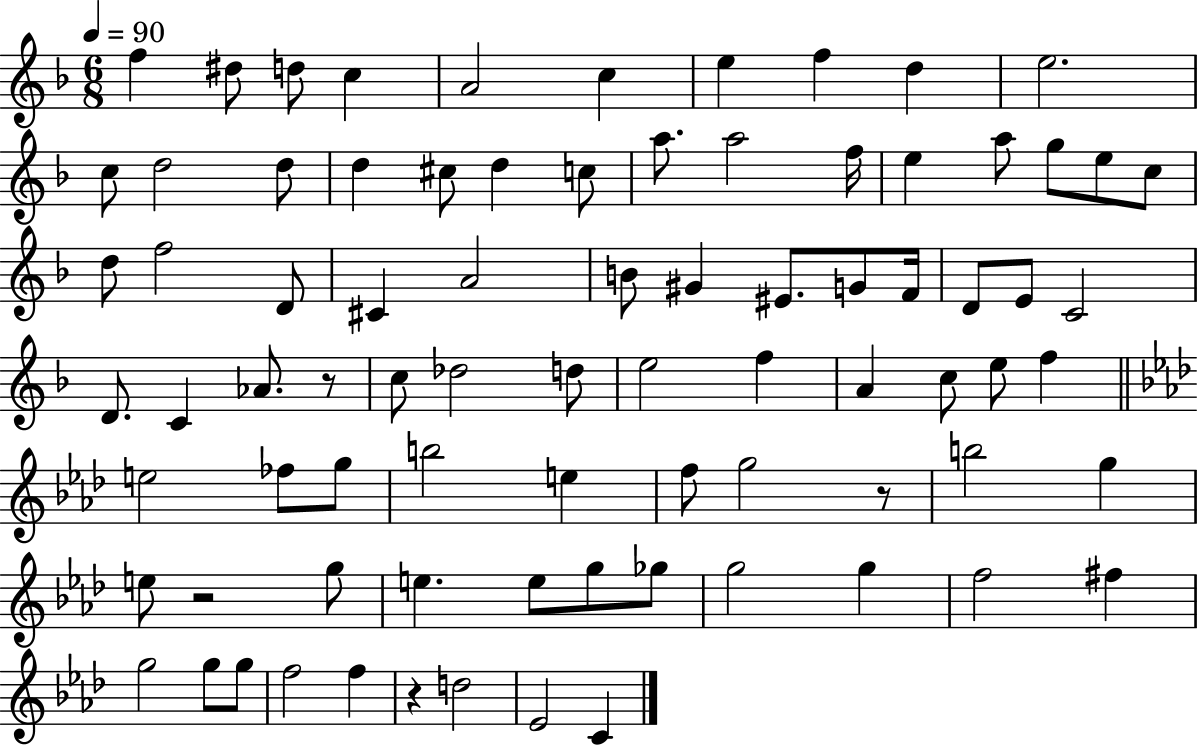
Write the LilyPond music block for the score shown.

{
  \clef treble
  \numericTimeSignature
  \time 6/8
  \key f \major
  \tempo 4 = 90
  f''4 dis''8 d''8 c''4 | a'2 c''4 | e''4 f''4 d''4 | e''2. | \break c''8 d''2 d''8 | d''4 cis''8 d''4 c''8 | a''8. a''2 f''16 | e''4 a''8 g''8 e''8 c''8 | \break d''8 f''2 d'8 | cis'4 a'2 | b'8 gis'4 eis'8. g'8 f'16 | d'8 e'8 c'2 | \break d'8. c'4 aes'8. r8 | c''8 des''2 d''8 | e''2 f''4 | a'4 c''8 e''8 f''4 | \break \bar "||" \break \key aes \major e''2 fes''8 g''8 | b''2 e''4 | f''8 g''2 r8 | b''2 g''4 | \break e''8 r2 g''8 | e''4. e''8 g''8 ges''8 | g''2 g''4 | f''2 fis''4 | \break g''2 g''8 g''8 | f''2 f''4 | r4 d''2 | ees'2 c'4 | \break \bar "|."
}